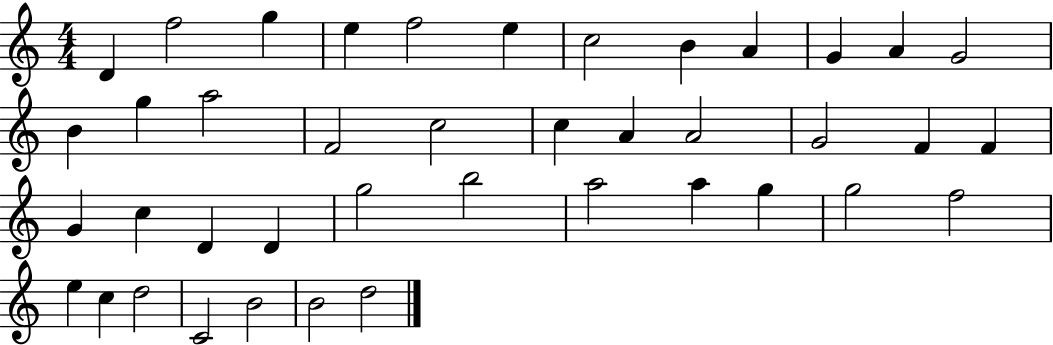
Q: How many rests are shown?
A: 0